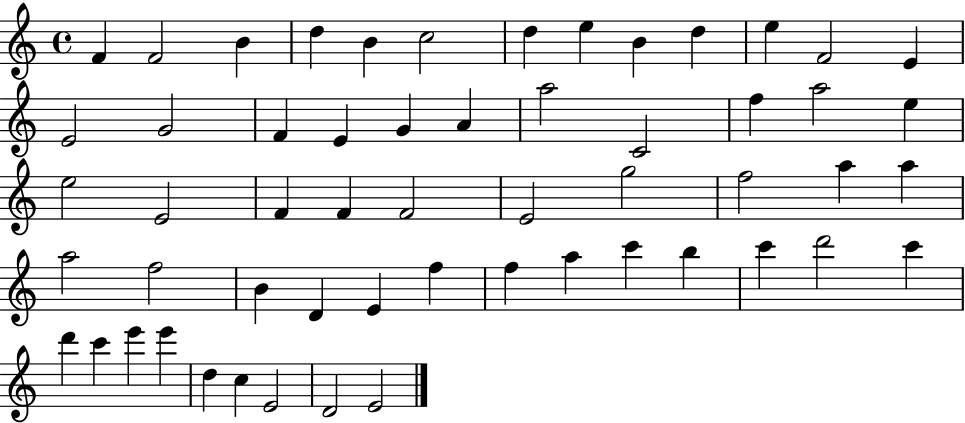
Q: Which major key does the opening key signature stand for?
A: C major